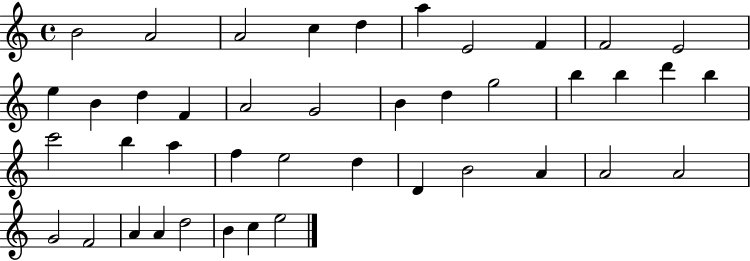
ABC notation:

X:1
T:
M:C
L:1/8
K:C
B4 A4 | A4 c2 d2 | a2 E4 F2 | F4 E4 |
e2 B2 d2 F2 | A4 G4 | B2 d2 g4 | b2 b2 d'2 b2 |
c'4 b2 a2 | f2 e4 d2 | D2 B4 A2 | A4 A4 |
G4 F4 | A2 A2 d4 | B2 c2 e4 |]